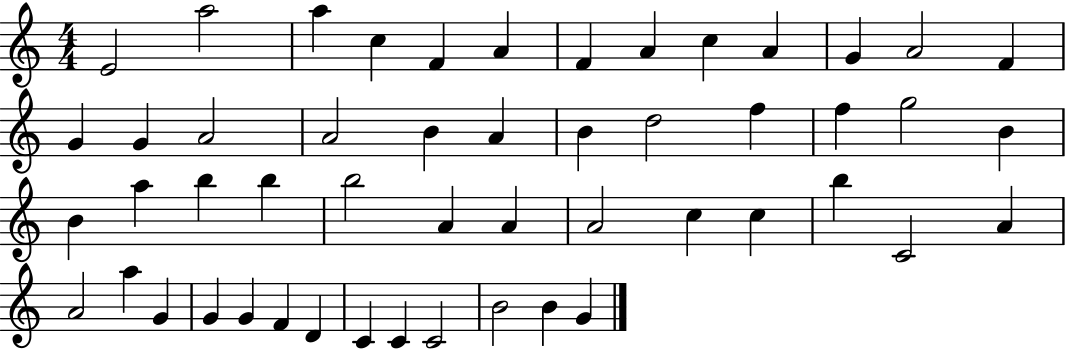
X:1
T:
M:4/4
L:1/8
K:C
E4 a4 | a2 c2 F2 A2 | F2 A2 c2 A2 | G2 A4 F2 |
G2 G2 A4 | A4 B2 A2 | B2 d4 f2 | f2 g4 B2 |
B2 a2 b2 b2 | b4 A2 A2 | A4 c2 c2 | b2 C4 A2 |
A4 a2 G2 | G2 G2 F2 D2 | C2 C2 C4 | B4 B2 G2 |]